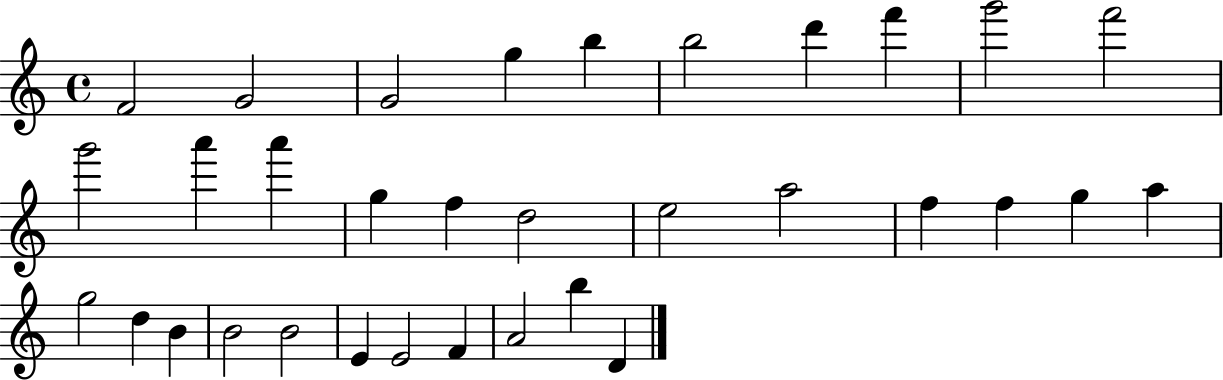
{
  \clef treble
  \time 4/4
  \defaultTimeSignature
  \key c \major
  f'2 g'2 | g'2 g''4 b''4 | b''2 d'''4 f'''4 | g'''2 f'''2 | \break g'''2 a'''4 a'''4 | g''4 f''4 d''2 | e''2 a''2 | f''4 f''4 g''4 a''4 | \break g''2 d''4 b'4 | b'2 b'2 | e'4 e'2 f'4 | a'2 b''4 d'4 | \break \bar "|."
}